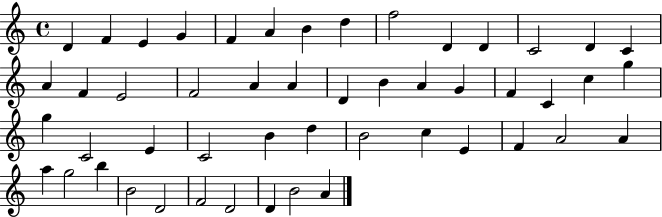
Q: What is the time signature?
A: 4/4